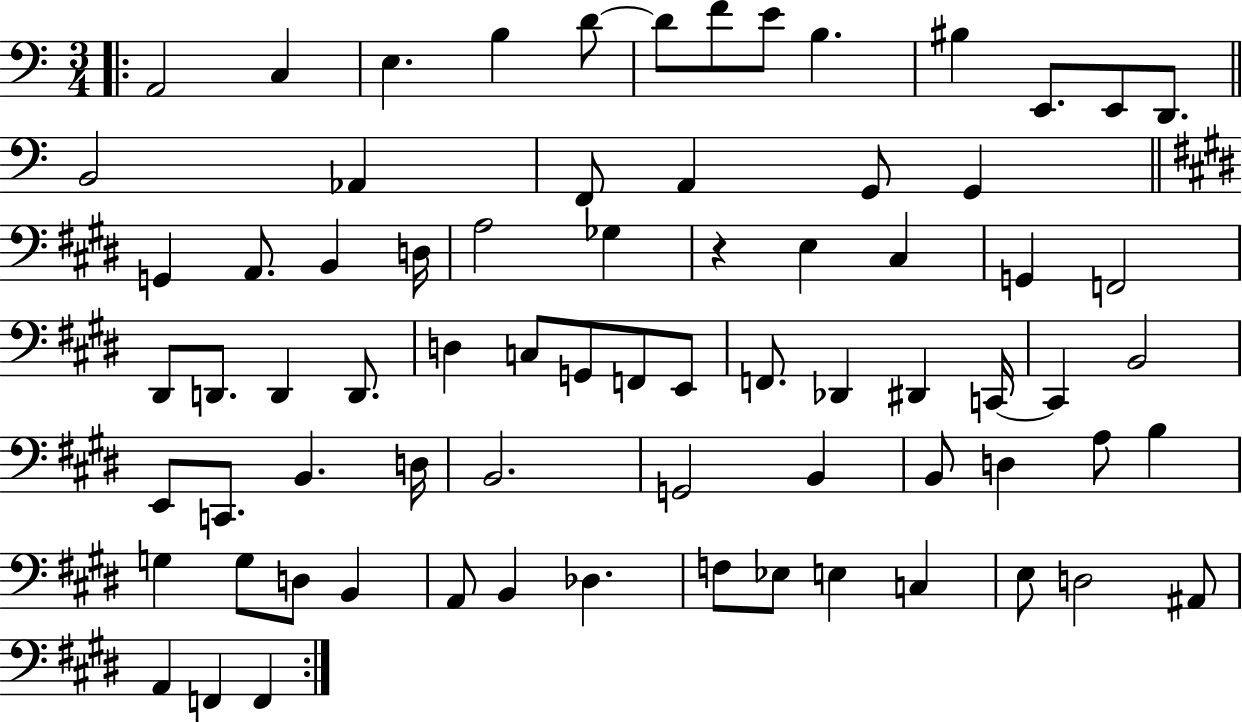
A2/h C3/q E3/q. B3/q D4/e D4/e F4/e E4/e B3/q. B#3/q E2/e. E2/e D2/e. B2/h Ab2/q F2/e A2/q G2/e G2/q G2/q A2/e. B2/q D3/s A3/h Gb3/q R/q E3/q C#3/q G2/q F2/h D#2/e D2/e. D2/q D2/e. D3/q C3/e G2/e F2/e E2/e F2/e. Db2/q D#2/q C2/s C2/q B2/h E2/e C2/e. B2/q. D3/s B2/h. G2/h B2/q B2/e D3/q A3/e B3/q G3/q G3/e D3/e B2/q A2/e B2/q Db3/q. F3/e Eb3/e E3/q C3/q E3/e D3/h A#2/e A2/q F2/q F2/q